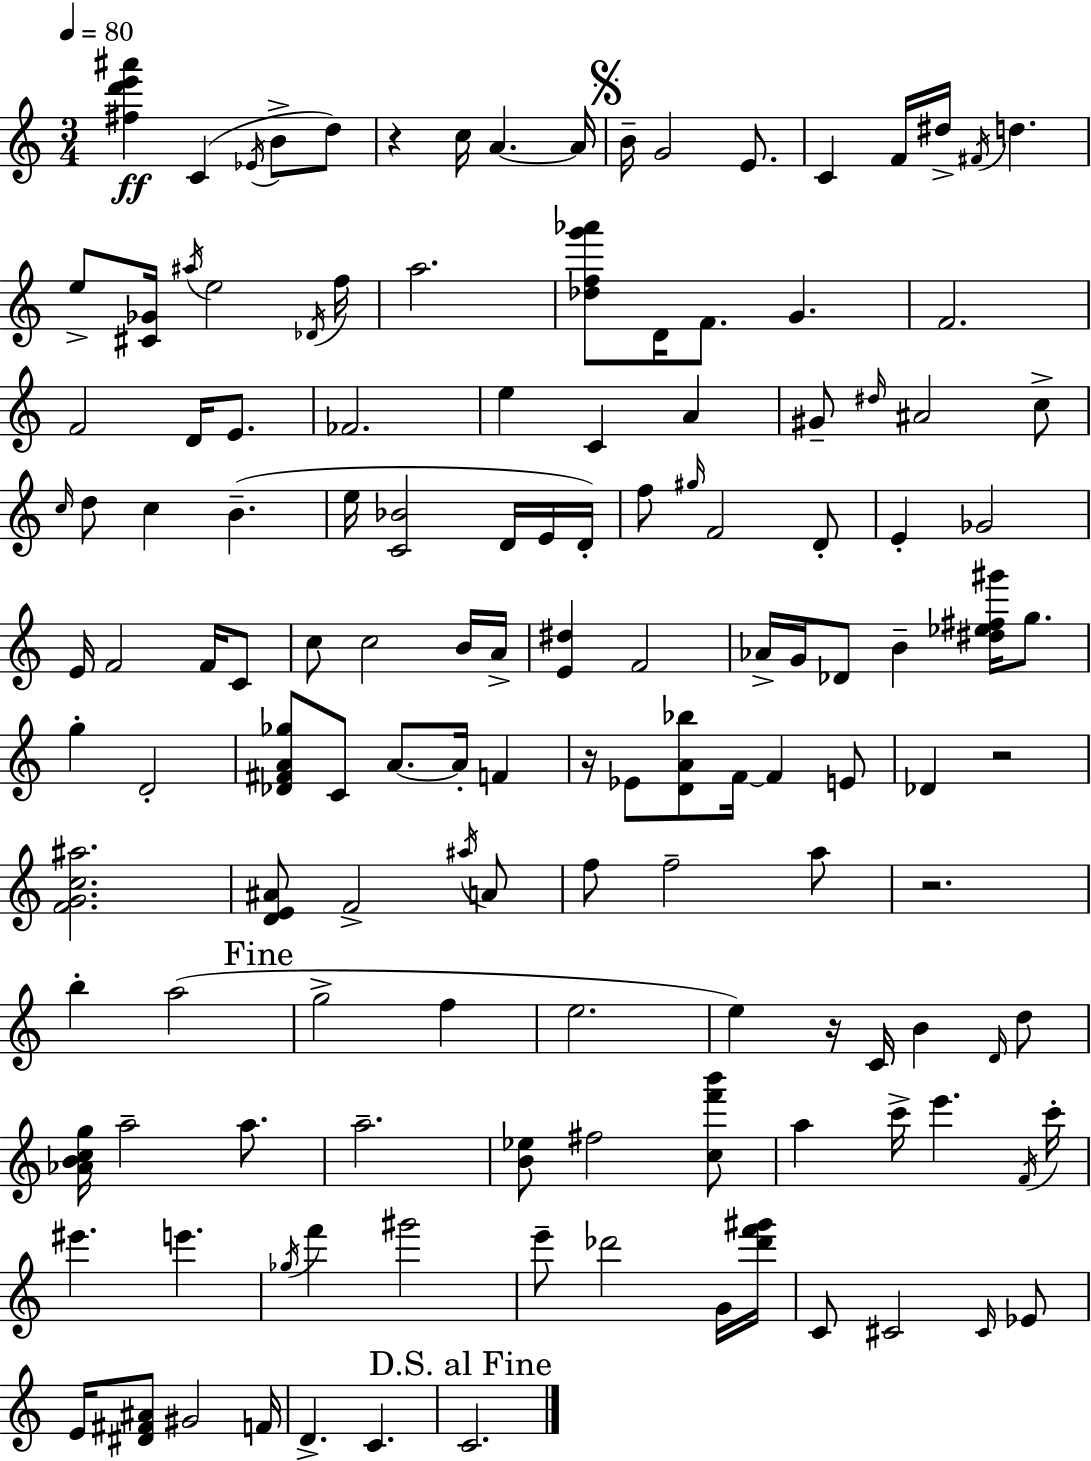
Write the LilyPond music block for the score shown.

{
  \clef treble
  \numericTimeSignature
  \time 3/4
  \key c \major
  \tempo 4 = 80
  <fis'' d''' e''' ais'''>4\ff c'4( \acciaccatura { ees'16 } b'8-> d''8) | r4 c''16 a'4.~ a'16 | \mark \markup { \musicglyph "scripts.segno" } b'16-- g'2 e'8. | c'4 f'16 dis''16-> \acciaccatura { fis'16 } d''4. | \break e''8-> <cis' ges'>16 \acciaccatura { ais''16 } e''2 \acciaccatura { des'16 } f''16 | a''2. | <des'' f'' g''' aes'''>8 d'16 f'8. g'4. | f'2. | \break f'2 d'16 e'8. | fes'2. | e''4 c'4 a'4 | gis'8-- \grace { dis''16 } ais'2 c''8-> | \break \grace { c''16 } d''8 c''4 b'4.--( | e''16 <c' bes'>2 d'16 e'16 d'16-.) | f''8 \grace { gis''16 } f'2 d'8-. | e'4-. ges'2 | \break e'16 f'2 f'16 c'8 | c''8 c''2 b'16 a'16-> | <e' dis''>4 f'2 | aes'16-> g'16 des'8 b'4-- <dis'' ees'' fis'' gis'''>16 g''8. | \break g''4-. d'2-. | <des' fis' a' ges''>8 c'8 a'8.~ a'16-. f'4 | r16 ees'8 <d' a' bes''>8 f'16~ f'4 e'8 | des'4 r2 | \break <f' g' c'' ais''>2. | <d' e' ais'>8 f'2-> \acciaccatura { ais''16 } a'8 | f''8 f''2-- a''8 | r2. | \break b''4-. a''2( | \once \override Score.RehearsalMark.break-visibility = #begin-of-line-invisible \once \override Score.RehearsalMark.self-alignment-X = #RIGHT \mark "Fine" g''2-> f''4 | e''2. | e''4) r16 c'16 b'4 \grace { d'16 } d''8 | \break <aes' b' c'' g''>16 a''2-- a''8. | a''2.-- | <b' ees''>8 fis''2 <c'' f''' b'''>8 | a''4 c'''16-> e'''4. \acciaccatura { f'16 } c'''16-. | \break eis'''4. e'''4. | \acciaccatura { ges''16 } f'''4 gis'''2 | e'''8-- des'''2 g'16 <des''' f''' gis'''>16 | c'8 cis'2 \grace { cis'16 } ees'8 | \break e'16 <dis' fis' ais'>8 gis'2 f'16 | d'4.-> c'4. | c'2. | \once \override Score.RehearsalMark.break-visibility = #begin-of-line-invisible \once \override Score.RehearsalMark.self-alignment-X = #RIGHT \mark "D.S. al Fine" \bar "|."
}